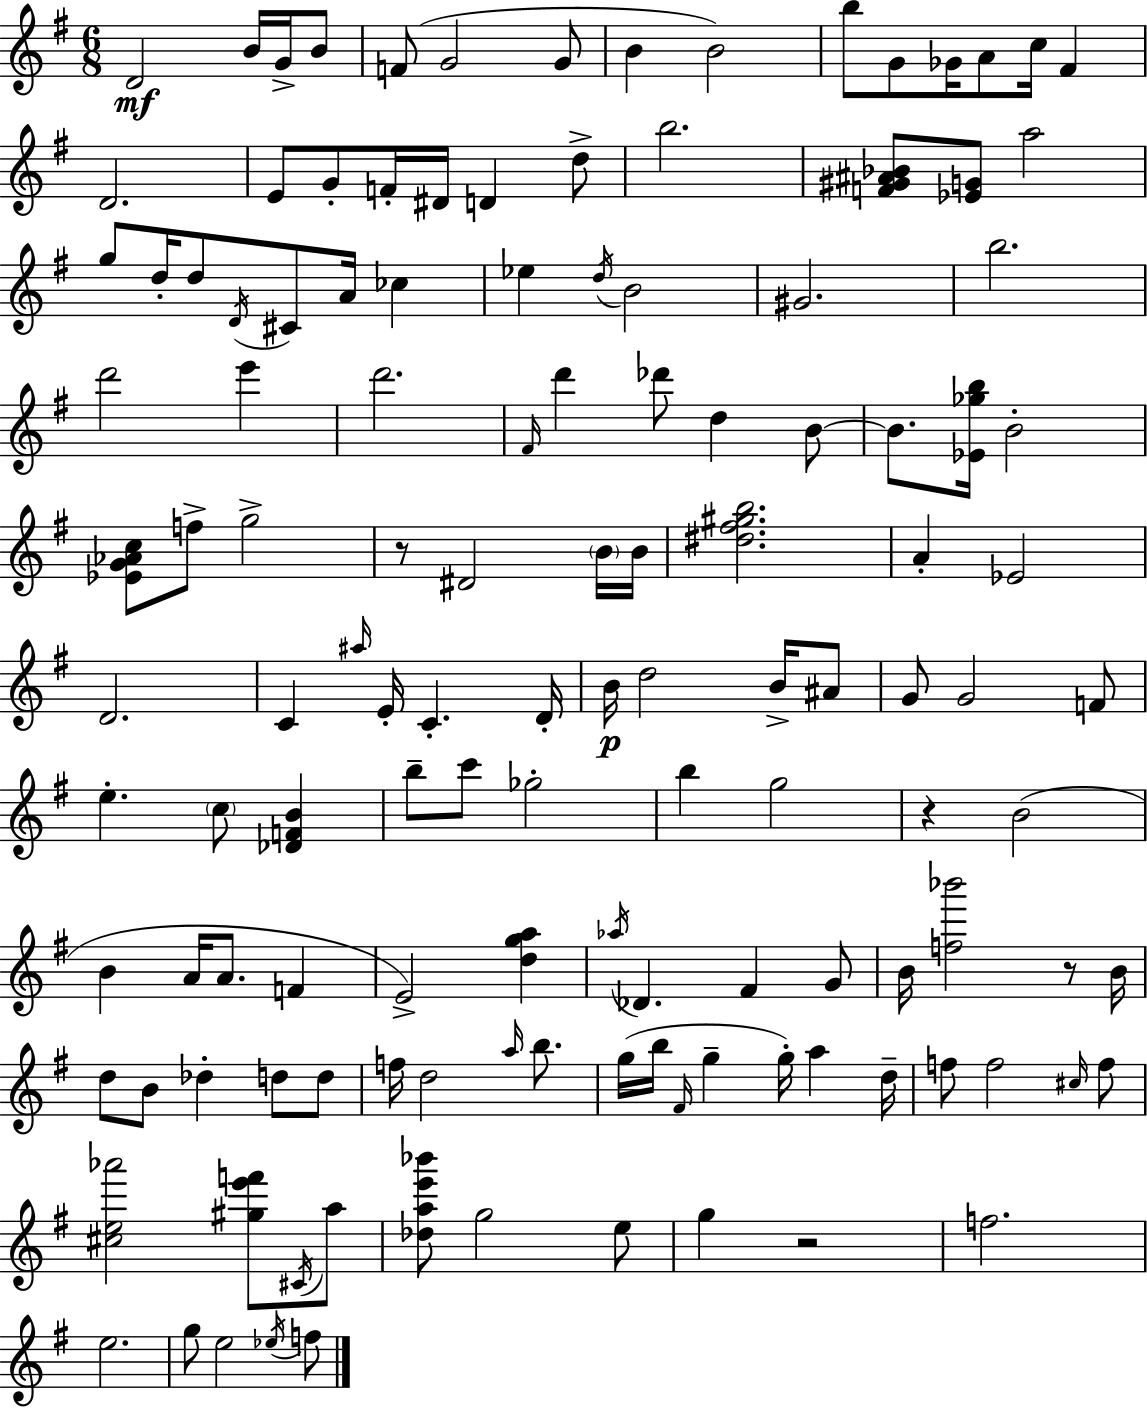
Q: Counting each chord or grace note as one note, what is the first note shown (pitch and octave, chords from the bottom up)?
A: D4